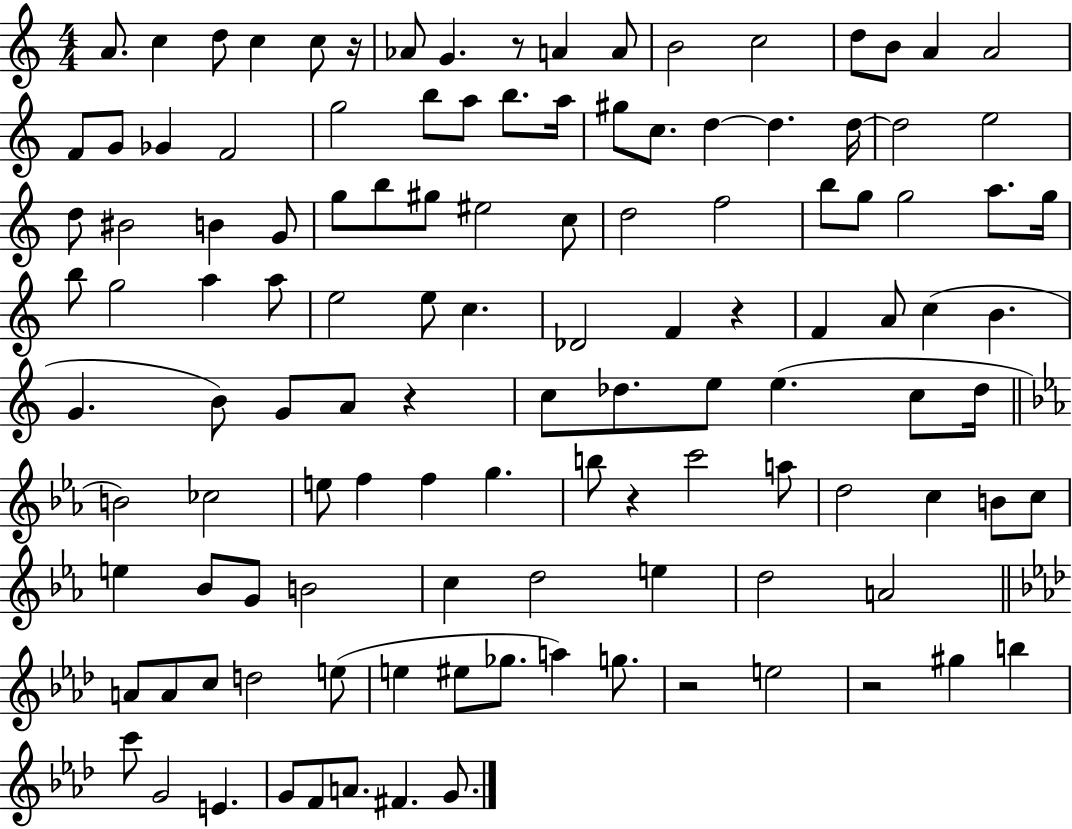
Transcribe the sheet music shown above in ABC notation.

X:1
T:
M:4/4
L:1/8
K:C
A3/2 c2 d c2 c z/2 | _A G3 z =A2 =A | B4 c4 | d B A2 A4 |
F G _G2 F4 | g4 b a b3/2 a/2 | ^g c3/2 d2- d3 d/2- | d4 e4 |
d ^B4 =B2 G | g b ^g ^e4 c | d4 f4 | b g g4 a3/2 g/2 |
b g4 a2 a | e4 e c3 | _D4 F2 z2 | F2 A (c2 B3 |
G3 B) G A z2 | c _d3/2 e (e3 c _d/2 ||
K:Cm
=B4) _c4 | =e f2 f2 g3 | =b z2 c'4 =a | d4 c2 =B c |
=e2 B G =B4 | c2 d4 =e2 | d4 =A4 ||
K:Ab
=A =A c =d4 (=e | =e2 ^e _g3/2 =a2) =g3/2 | z4 =e4 | z4 ^g2 =b2 |
c' G4 =E3 | G F =A3/2 ^F3 G3/2 |]